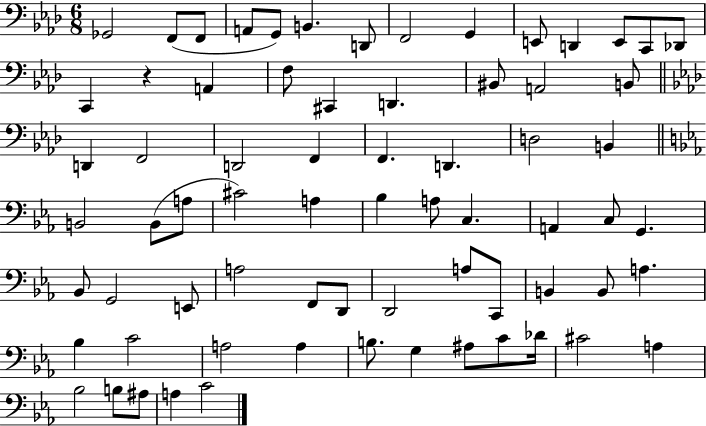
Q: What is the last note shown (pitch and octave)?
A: C4